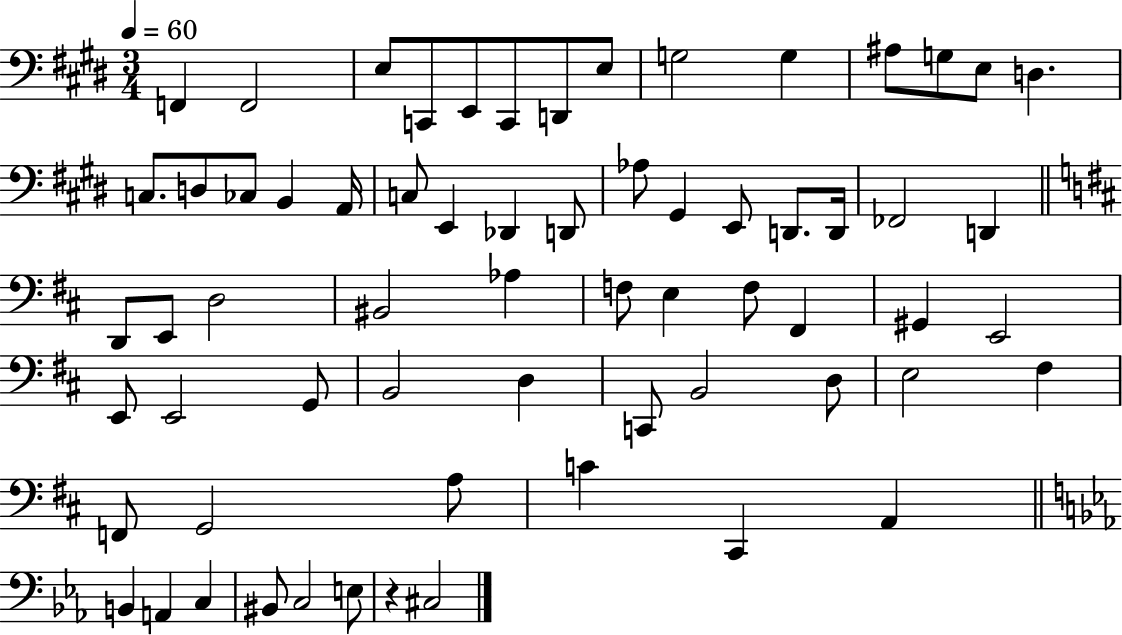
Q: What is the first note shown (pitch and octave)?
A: F2